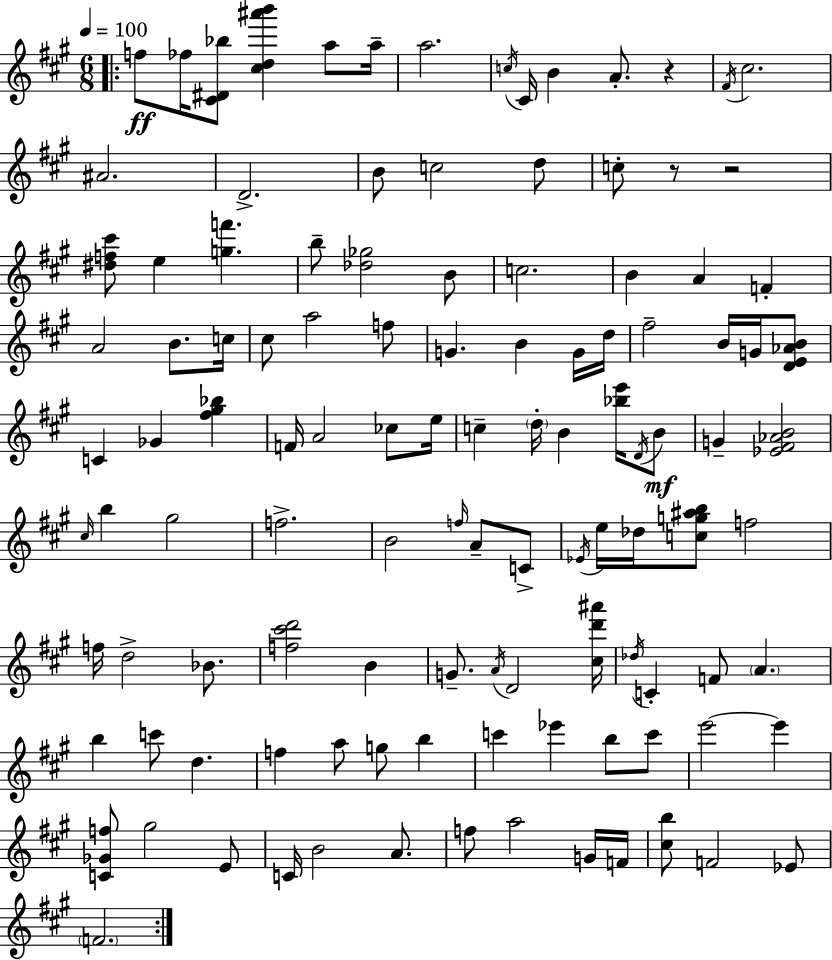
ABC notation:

X:1
T:
M:6/8
L:1/8
Q:1/4=100
K:A
|: !ff!=f _f/2 [C^D_b] [c=d^a'=b']2 =a !tenuto!=a/2 | a6 | {/=c/2} ^C/2 B2 .A3/2 z2 | {/F/2} c6 |
^A6 | !accent!D6 | B =c4 d | .=c z z4 |
[^d=fc'] e2 [=g=f']3 | !tenuto!b [_d_g]4 B | =c6 | B2 A2 .=F2 |
A4 B3/2 =c/2 | c a4 =f | =G3 B2 =G/2 d/2 | !tenuto!f4 B/2 =G/2 [DE_AB] |
=C2 _G2 [f^g_b]2 | =F/2 A4 _c e/2 | !tenuto!=c2 .d/2 B2 [_be']/2 {/D/2} !mf!=B | !tenuto!=G2 [_EF_AB]4 |
{c/2} b2 g4 | !accent!=f6 | B4 {=f/2} !tenuto!A !accent!=C | {/_E/2} =e/2 _d/2 [=c=g^ab] =f4 |
=f/2 !accent!d4 _B3/2 | [=fc'd']4 B2 | !tenuto!=G3/2 {/A/2} D4 [cd'^a']/2 | {/_d/2} .=C2 =F A3 |
b2 =c' d3 | =f2 a =g b2 | =c'2 _e'2 b =c' | e'4- e'2 |
[=C_G=f] ^g4 E | =C/2 B4 A3/2 | =f a4 =G/2 =F/2 | [cb] =F4 _E |
=F6 :|